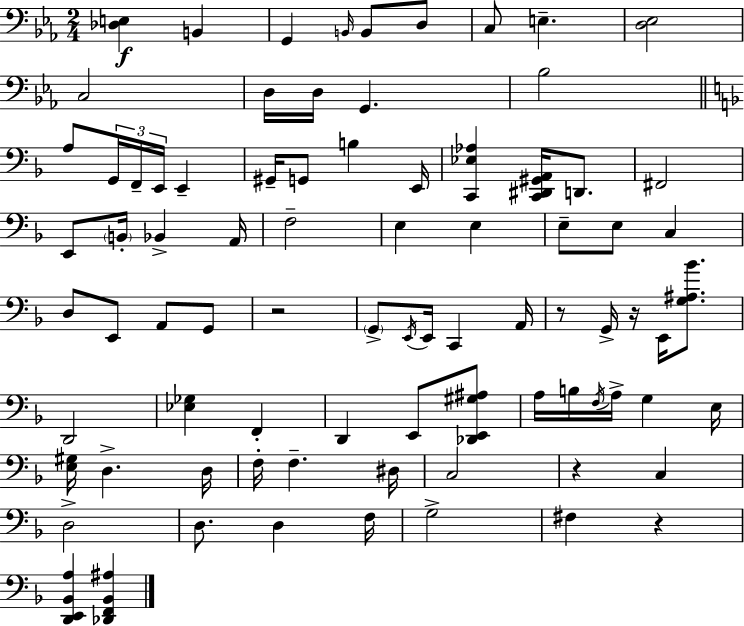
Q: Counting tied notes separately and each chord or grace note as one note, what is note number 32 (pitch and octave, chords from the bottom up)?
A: F3